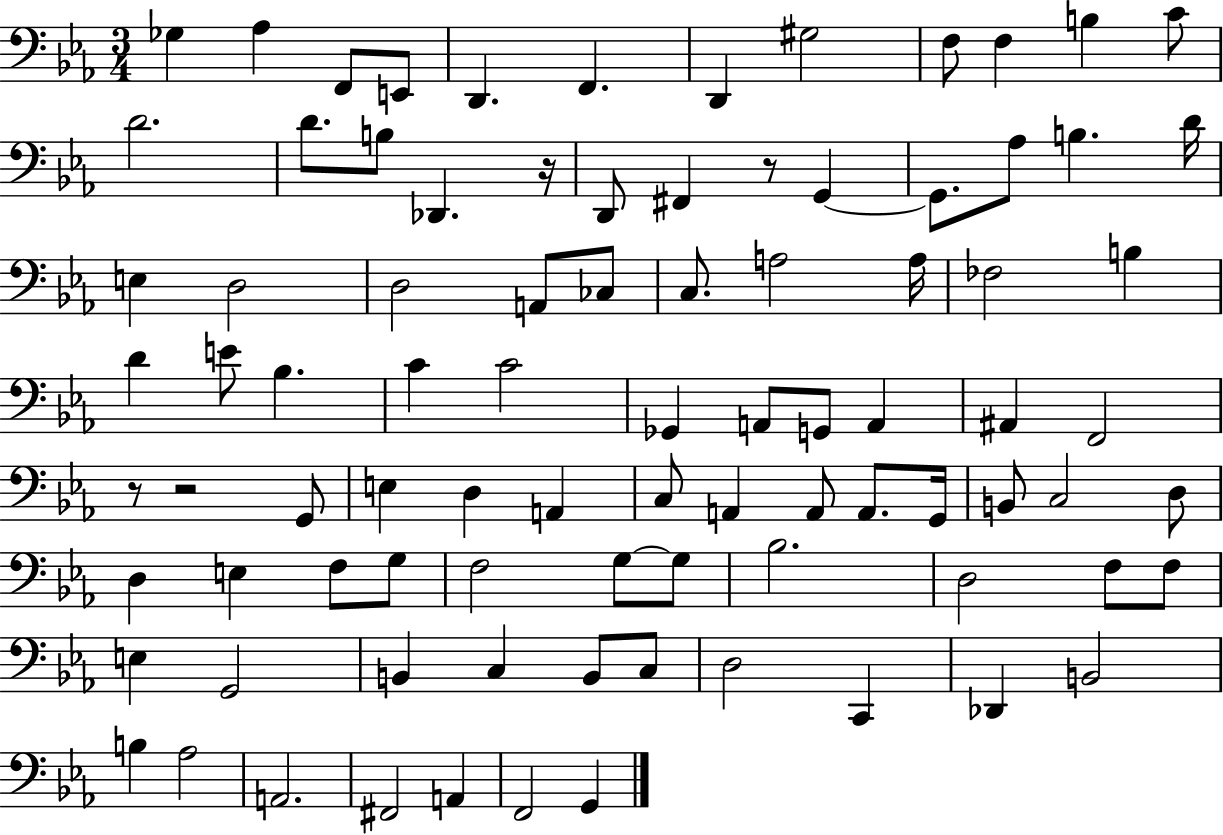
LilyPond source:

{
  \clef bass
  \numericTimeSignature
  \time 3/4
  \key ees \major
  ges4 aes4 f,8 e,8 | d,4. f,4. | d,4 gis2 | f8 f4 b4 c'8 | \break d'2. | d'8. b8 des,4. r16 | d,8 fis,4 r8 g,4~ | g,8. aes8 b4. d'16 | \break e4 d2 | d2 a,8 ces8 | c8. a2 a16 | fes2 b4 | \break d'4 e'8 bes4. | c'4 c'2 | ges,4 a,8 g,8 a,4 | ais,4 f,2 | \break r8 r2 g,8 | e4 d4 a,4 | c8 a,4 a,8 a,8. g,16 | b,8 c2 d8 | \break d4 e4 f8 g8 | f2 g8~ g8 | bes2. | d2 f8 f8 | \break e4 g,2 | b,4 c4 b,8 c8 | d2 c,4 | des,4 b,2 | \break b4 aes2 | a,2. | fis,2 a,4 | f,2 g,4 | \break \bar "|."
}